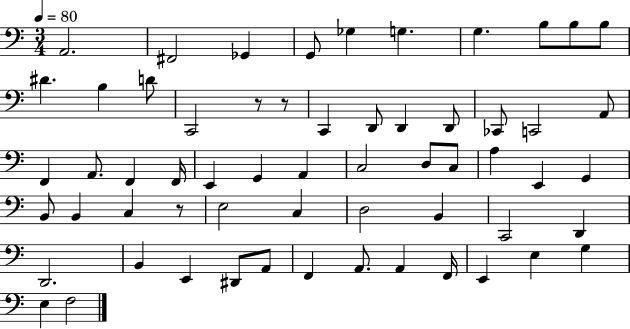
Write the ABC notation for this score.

X:1
T:
M:3/4
L:1/8
Q:1/4=80
K:C clef=bass
A,,6 | ^F,,4 _G,,2 | G,, _G,2 =G,3 | G,3 B, B, B, |
^D3 B,2 =D | C,,4 z z | C,,2 D,, D,,2 D,, | _C,, =C,,4 A,, |
F,,2 A,,3/2 F,,2 F,,/2 | E,,2 G,,2 A,,2 | C,4 D, C, | A,2 E,,2 G,,2 |
B,, B,,2 C,2 z | E,4 C,2 | D,4 B,,2 | C,,4 D,,2 |
D,,6 | B,,2 E,,2 ^D,, A,, | F,,2 A,,3/2 A,,2 F,,/2 | E,,2 E,2 G,2 |
E,2 F,4 |]